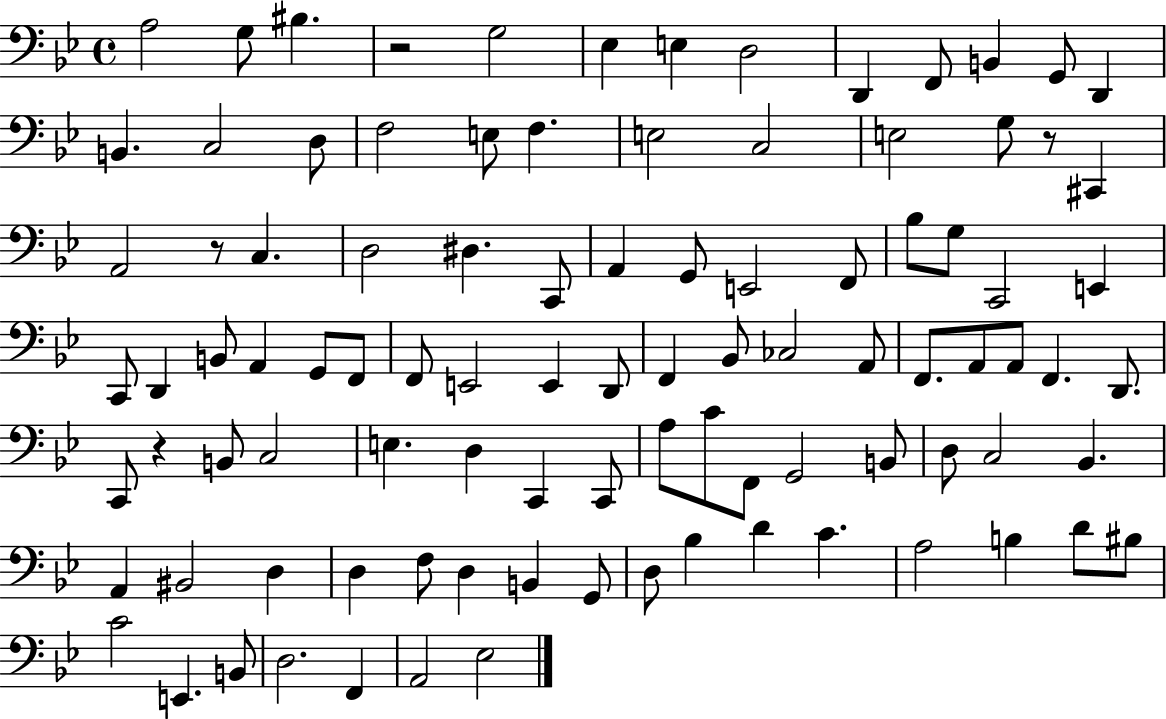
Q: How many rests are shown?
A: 4